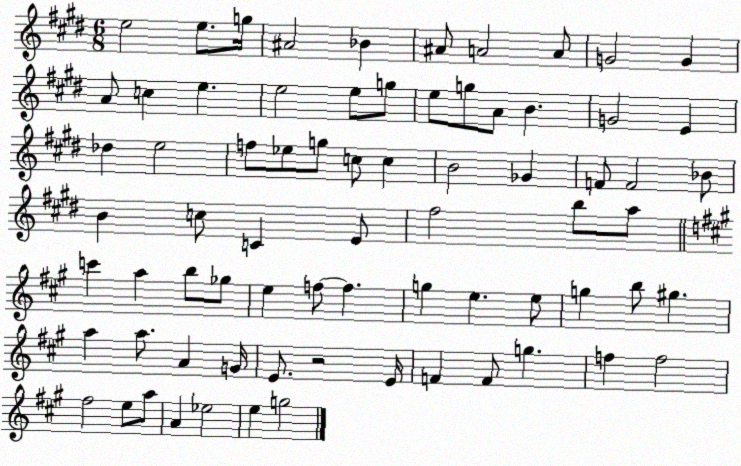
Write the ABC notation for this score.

X:1
T:
M:6/8
L:1/8
K:E
e4 e3/2 =g/2 | ^A4 _B2 | ^A =A4 =A | =G4 =G2 |
A =c2 e3 | e4 e =g | e =g A B3 | =G4 E2 |
_d2 e4 | =f _e =g =c =c2 | B4 _G2 | =F =F4 _B |
B2 =c =C2 E | f4 b a ||
K:A
=c'2 a2 b _g | e2 =f- =f3 | =g2 e3 e | =g2 b ^g3 |
a2 a3/2 A2 =G/2 | E3/2 z4 E/2 | =F2 =F =g3 | =f2 =f4 |
f4 e a | A2 _e4 | e2 =g4 |]